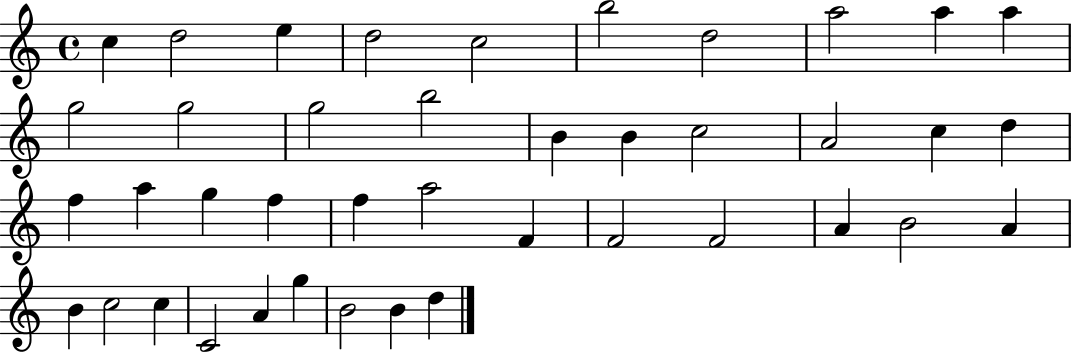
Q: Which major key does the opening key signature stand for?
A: C major